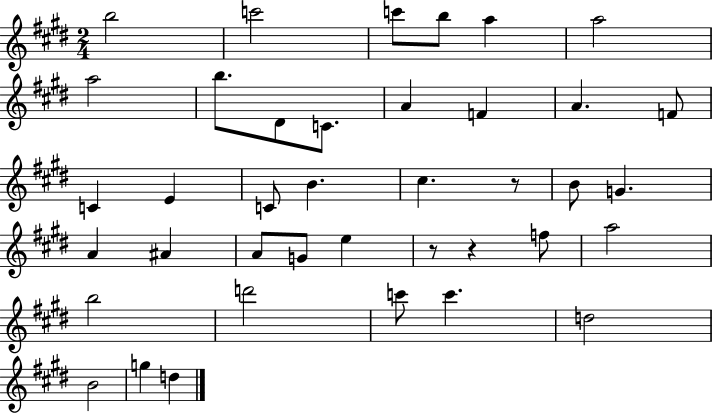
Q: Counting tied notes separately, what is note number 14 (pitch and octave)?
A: F4